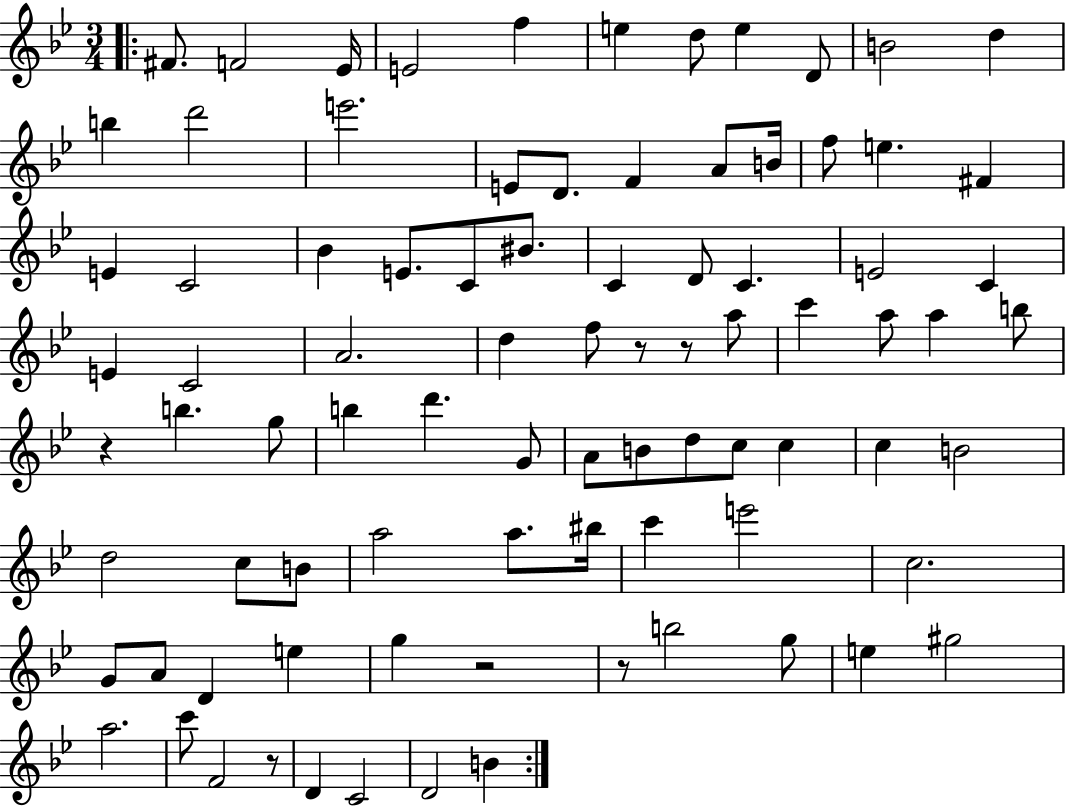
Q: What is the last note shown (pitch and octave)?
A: B4